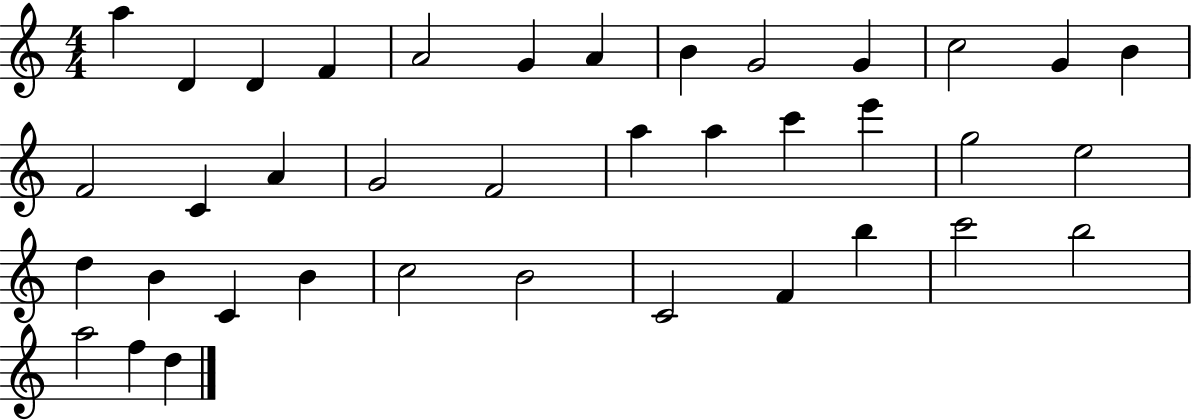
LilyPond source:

{
  \clef treble
  \numericTimeSignature
  \time 4/4
  \key c \major
  a''4 d'4 d'4 f'4 | a'2 g'4 a'4 | b'4 g'2 g'4 | c''2 g'4 b'4 | \break f'2 c'4 a'4 | g'2 f'2 | a''4 a''4 c'''4 e'''4 | g''2 e''2 | \break d''4 b'4 c'4 b'4 | c''2 b'2 | c'2 f'4 b''4 | c'''2 b''2 | \break a''2 f''4 d''4 | \bar "|."
}